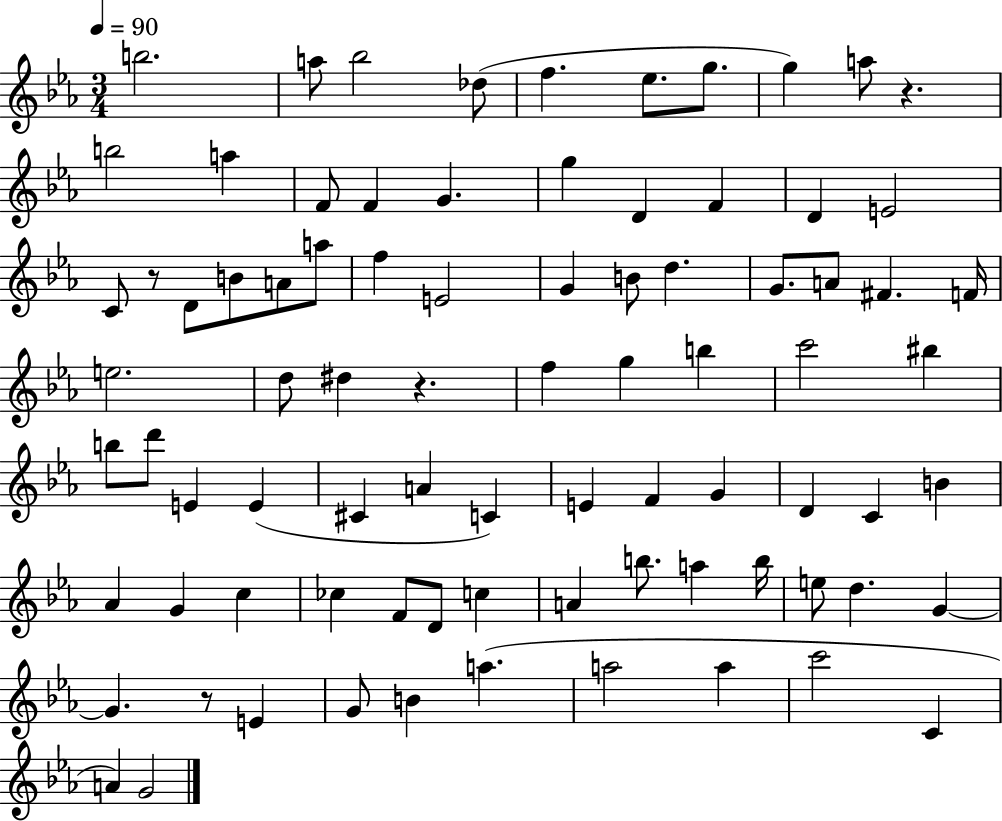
B5/h. A5/e Bb5/h Db5/e F5/q. Eb5/e. G5/e. G5/q A5/e R/q. B5/h A5/q F4/e F4/q G4/q. G5/q D4/q F4/q D4/q E4/h C4/e R/e D4/e B4/e A4/e A5/e F5/q E4/h G4/q B4/e D5/q. G4/e. A4/e F#4/q. F4/s E5/h. D5/e D#5/q R/q. F5/q G5/q B5/q C6/h B#5/q B5/e D6/e E4/q E4/q C#4/q A4/q C4/q E4/q F4/q G4/q D4/q C4/q B4/q Ab4/q G4/q C5/q Cb5/q F4/e D4/e C5/q A4/q B5/e. A5/q B5/s E5/e D5/q. G4/q G4/q. R/e E4/q G4/e B4/q A5/q. A5/h A5/q C6/h C4/q A4/q G4/h